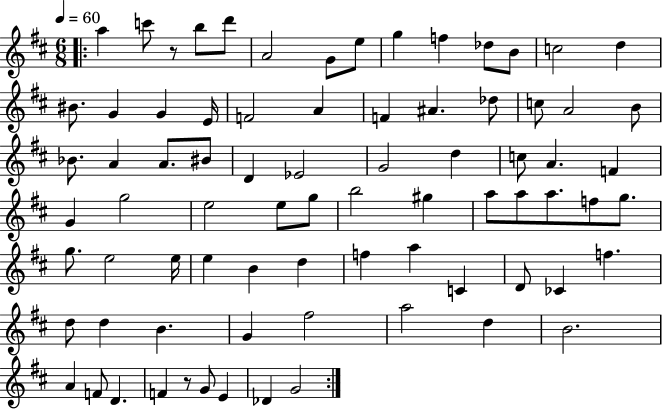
X:1
T:
M:6/8
L:1/8
Q:1/4=60
K:D
|: a2 =c' z b d' | A4 G e | g2 =f2 _d B | =c4 d2 |
^B3/2 G2 G2 E/2 | =F4 A2 | =F2 ^A3 _d | =c A4 B |
_B3/2 A2 A3/2 ^B | D2 _E4 | G4 d2 | =c A3 =F2 |
G2 g4 | e4 e g | b4 ^g2 | a a a3/2 =f g3/2 |
g3/2 e4 e/2 | e2 B2 d2 | =f2 a2 =C2 | D _C2 =f3 |
d d2 B3 | G2 f4 | a4 d2 | B6 |
A2 =F D3 | =F2 z G E2 | _D2 G4 :|